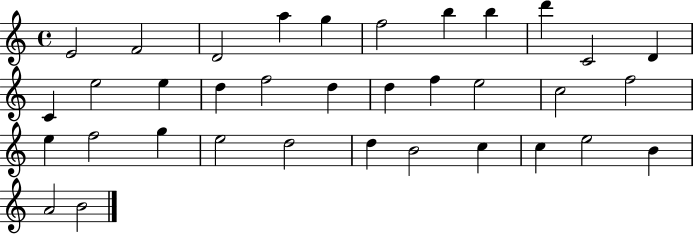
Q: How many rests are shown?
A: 0